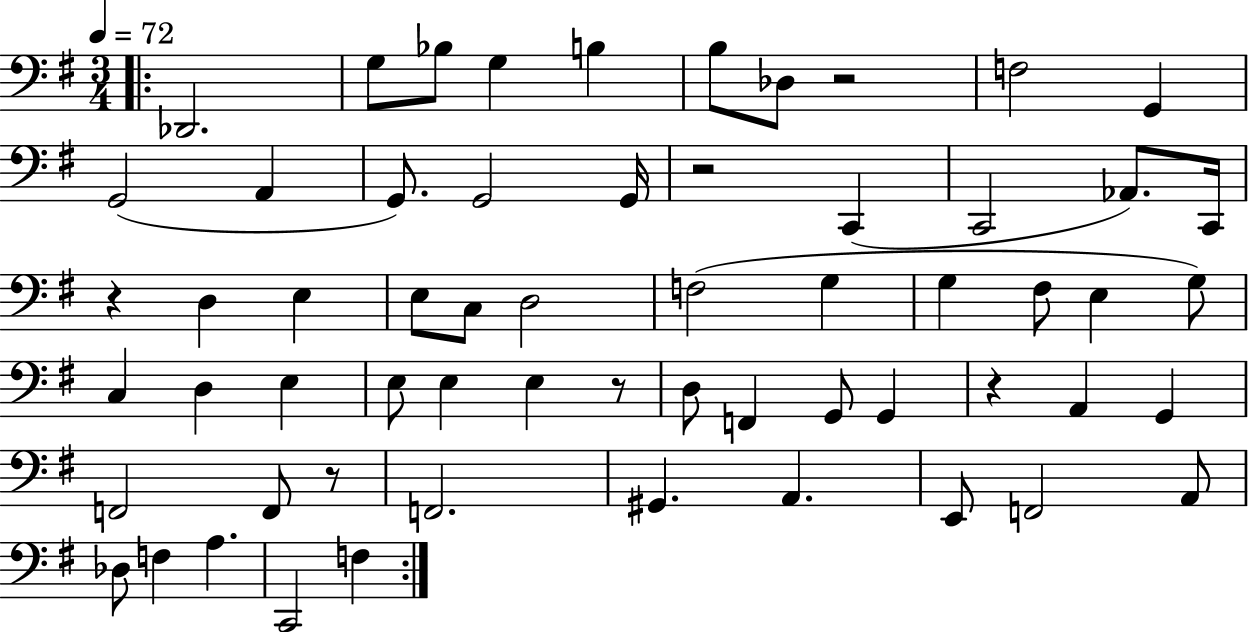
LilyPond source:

{
  \clef bass
  \numericTimeSignature
  \time 3/4
  \key g \major
  \tempo 4 = 72
  \repeat volta 2 { \bar ".|:" des,2. | g8 bes8 g4 b4 | b8 des8 r2 | f2 g,4 | \break g,2( a,4 | g,8.) g,2 g,16 | r2 c,4( | c,2 aes,8.) c,16 | \break r4 d4 e4 | e8 c8 d2 | f2( g4 | g4 fis8 e4 g8) | \break c4 d4 e4 | e8 e4 e4 r8 | d8 f,4 g,8 g,4 | r4 a,4 g,4 | \break f,2 f,8 r8 | f,2. | gis,4. a,4. | e,8 f,2 a,8 | \break des8 f4 a4. | c,2 f4 | }
}